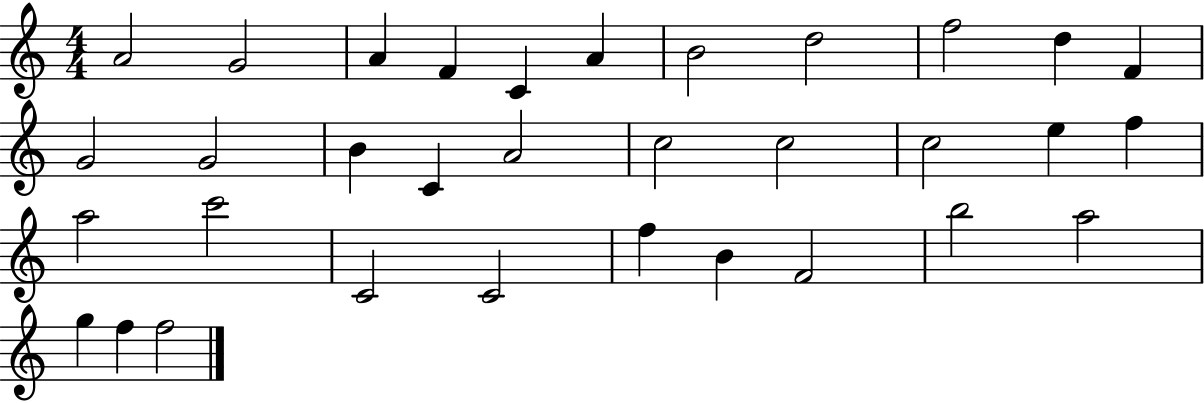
{
  \clef treble
  \numericTimeSignature
  \time 4/4
  \key c \major
  a'2 g'2 | a'4 f'4 c'4 a'4 | b'2 d''2 | f''2 d''4 f'4 | \break g'2 g'2 | b'4 c'4 a'2 | c''2 c''2 | c''2 e''4 f''4 | \break a''2 c'''2 | c'2 c'2 | f''4 b'4 f'2 | b''2 a''2 | \break g''4 f''4 f''2 | \bar "|."
}